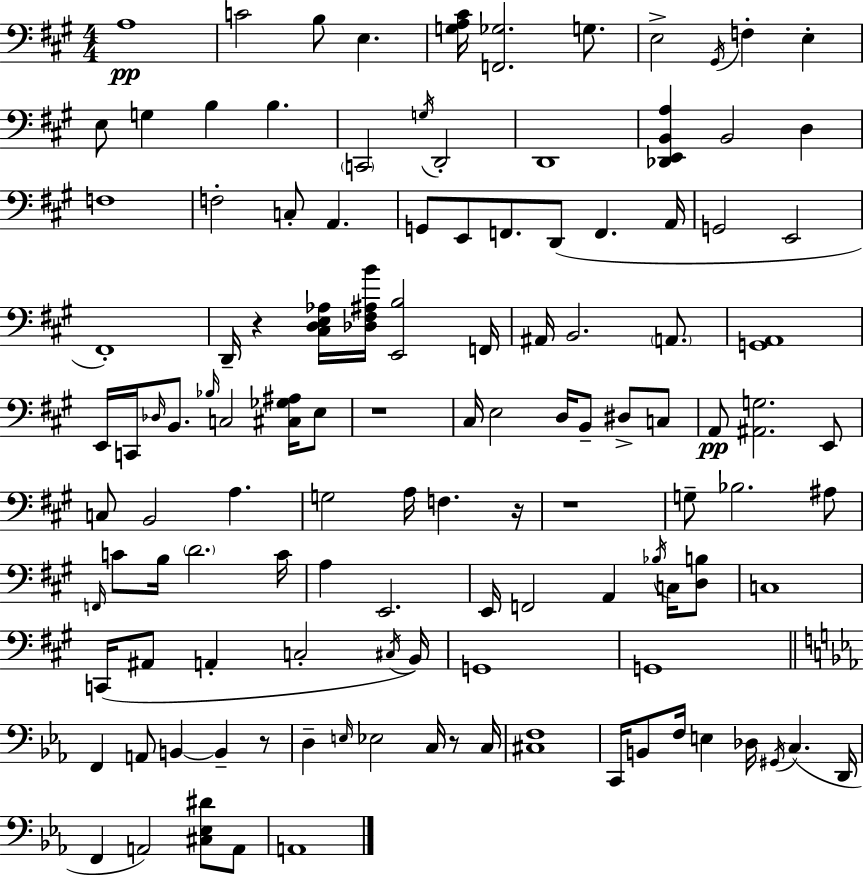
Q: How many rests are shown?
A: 6